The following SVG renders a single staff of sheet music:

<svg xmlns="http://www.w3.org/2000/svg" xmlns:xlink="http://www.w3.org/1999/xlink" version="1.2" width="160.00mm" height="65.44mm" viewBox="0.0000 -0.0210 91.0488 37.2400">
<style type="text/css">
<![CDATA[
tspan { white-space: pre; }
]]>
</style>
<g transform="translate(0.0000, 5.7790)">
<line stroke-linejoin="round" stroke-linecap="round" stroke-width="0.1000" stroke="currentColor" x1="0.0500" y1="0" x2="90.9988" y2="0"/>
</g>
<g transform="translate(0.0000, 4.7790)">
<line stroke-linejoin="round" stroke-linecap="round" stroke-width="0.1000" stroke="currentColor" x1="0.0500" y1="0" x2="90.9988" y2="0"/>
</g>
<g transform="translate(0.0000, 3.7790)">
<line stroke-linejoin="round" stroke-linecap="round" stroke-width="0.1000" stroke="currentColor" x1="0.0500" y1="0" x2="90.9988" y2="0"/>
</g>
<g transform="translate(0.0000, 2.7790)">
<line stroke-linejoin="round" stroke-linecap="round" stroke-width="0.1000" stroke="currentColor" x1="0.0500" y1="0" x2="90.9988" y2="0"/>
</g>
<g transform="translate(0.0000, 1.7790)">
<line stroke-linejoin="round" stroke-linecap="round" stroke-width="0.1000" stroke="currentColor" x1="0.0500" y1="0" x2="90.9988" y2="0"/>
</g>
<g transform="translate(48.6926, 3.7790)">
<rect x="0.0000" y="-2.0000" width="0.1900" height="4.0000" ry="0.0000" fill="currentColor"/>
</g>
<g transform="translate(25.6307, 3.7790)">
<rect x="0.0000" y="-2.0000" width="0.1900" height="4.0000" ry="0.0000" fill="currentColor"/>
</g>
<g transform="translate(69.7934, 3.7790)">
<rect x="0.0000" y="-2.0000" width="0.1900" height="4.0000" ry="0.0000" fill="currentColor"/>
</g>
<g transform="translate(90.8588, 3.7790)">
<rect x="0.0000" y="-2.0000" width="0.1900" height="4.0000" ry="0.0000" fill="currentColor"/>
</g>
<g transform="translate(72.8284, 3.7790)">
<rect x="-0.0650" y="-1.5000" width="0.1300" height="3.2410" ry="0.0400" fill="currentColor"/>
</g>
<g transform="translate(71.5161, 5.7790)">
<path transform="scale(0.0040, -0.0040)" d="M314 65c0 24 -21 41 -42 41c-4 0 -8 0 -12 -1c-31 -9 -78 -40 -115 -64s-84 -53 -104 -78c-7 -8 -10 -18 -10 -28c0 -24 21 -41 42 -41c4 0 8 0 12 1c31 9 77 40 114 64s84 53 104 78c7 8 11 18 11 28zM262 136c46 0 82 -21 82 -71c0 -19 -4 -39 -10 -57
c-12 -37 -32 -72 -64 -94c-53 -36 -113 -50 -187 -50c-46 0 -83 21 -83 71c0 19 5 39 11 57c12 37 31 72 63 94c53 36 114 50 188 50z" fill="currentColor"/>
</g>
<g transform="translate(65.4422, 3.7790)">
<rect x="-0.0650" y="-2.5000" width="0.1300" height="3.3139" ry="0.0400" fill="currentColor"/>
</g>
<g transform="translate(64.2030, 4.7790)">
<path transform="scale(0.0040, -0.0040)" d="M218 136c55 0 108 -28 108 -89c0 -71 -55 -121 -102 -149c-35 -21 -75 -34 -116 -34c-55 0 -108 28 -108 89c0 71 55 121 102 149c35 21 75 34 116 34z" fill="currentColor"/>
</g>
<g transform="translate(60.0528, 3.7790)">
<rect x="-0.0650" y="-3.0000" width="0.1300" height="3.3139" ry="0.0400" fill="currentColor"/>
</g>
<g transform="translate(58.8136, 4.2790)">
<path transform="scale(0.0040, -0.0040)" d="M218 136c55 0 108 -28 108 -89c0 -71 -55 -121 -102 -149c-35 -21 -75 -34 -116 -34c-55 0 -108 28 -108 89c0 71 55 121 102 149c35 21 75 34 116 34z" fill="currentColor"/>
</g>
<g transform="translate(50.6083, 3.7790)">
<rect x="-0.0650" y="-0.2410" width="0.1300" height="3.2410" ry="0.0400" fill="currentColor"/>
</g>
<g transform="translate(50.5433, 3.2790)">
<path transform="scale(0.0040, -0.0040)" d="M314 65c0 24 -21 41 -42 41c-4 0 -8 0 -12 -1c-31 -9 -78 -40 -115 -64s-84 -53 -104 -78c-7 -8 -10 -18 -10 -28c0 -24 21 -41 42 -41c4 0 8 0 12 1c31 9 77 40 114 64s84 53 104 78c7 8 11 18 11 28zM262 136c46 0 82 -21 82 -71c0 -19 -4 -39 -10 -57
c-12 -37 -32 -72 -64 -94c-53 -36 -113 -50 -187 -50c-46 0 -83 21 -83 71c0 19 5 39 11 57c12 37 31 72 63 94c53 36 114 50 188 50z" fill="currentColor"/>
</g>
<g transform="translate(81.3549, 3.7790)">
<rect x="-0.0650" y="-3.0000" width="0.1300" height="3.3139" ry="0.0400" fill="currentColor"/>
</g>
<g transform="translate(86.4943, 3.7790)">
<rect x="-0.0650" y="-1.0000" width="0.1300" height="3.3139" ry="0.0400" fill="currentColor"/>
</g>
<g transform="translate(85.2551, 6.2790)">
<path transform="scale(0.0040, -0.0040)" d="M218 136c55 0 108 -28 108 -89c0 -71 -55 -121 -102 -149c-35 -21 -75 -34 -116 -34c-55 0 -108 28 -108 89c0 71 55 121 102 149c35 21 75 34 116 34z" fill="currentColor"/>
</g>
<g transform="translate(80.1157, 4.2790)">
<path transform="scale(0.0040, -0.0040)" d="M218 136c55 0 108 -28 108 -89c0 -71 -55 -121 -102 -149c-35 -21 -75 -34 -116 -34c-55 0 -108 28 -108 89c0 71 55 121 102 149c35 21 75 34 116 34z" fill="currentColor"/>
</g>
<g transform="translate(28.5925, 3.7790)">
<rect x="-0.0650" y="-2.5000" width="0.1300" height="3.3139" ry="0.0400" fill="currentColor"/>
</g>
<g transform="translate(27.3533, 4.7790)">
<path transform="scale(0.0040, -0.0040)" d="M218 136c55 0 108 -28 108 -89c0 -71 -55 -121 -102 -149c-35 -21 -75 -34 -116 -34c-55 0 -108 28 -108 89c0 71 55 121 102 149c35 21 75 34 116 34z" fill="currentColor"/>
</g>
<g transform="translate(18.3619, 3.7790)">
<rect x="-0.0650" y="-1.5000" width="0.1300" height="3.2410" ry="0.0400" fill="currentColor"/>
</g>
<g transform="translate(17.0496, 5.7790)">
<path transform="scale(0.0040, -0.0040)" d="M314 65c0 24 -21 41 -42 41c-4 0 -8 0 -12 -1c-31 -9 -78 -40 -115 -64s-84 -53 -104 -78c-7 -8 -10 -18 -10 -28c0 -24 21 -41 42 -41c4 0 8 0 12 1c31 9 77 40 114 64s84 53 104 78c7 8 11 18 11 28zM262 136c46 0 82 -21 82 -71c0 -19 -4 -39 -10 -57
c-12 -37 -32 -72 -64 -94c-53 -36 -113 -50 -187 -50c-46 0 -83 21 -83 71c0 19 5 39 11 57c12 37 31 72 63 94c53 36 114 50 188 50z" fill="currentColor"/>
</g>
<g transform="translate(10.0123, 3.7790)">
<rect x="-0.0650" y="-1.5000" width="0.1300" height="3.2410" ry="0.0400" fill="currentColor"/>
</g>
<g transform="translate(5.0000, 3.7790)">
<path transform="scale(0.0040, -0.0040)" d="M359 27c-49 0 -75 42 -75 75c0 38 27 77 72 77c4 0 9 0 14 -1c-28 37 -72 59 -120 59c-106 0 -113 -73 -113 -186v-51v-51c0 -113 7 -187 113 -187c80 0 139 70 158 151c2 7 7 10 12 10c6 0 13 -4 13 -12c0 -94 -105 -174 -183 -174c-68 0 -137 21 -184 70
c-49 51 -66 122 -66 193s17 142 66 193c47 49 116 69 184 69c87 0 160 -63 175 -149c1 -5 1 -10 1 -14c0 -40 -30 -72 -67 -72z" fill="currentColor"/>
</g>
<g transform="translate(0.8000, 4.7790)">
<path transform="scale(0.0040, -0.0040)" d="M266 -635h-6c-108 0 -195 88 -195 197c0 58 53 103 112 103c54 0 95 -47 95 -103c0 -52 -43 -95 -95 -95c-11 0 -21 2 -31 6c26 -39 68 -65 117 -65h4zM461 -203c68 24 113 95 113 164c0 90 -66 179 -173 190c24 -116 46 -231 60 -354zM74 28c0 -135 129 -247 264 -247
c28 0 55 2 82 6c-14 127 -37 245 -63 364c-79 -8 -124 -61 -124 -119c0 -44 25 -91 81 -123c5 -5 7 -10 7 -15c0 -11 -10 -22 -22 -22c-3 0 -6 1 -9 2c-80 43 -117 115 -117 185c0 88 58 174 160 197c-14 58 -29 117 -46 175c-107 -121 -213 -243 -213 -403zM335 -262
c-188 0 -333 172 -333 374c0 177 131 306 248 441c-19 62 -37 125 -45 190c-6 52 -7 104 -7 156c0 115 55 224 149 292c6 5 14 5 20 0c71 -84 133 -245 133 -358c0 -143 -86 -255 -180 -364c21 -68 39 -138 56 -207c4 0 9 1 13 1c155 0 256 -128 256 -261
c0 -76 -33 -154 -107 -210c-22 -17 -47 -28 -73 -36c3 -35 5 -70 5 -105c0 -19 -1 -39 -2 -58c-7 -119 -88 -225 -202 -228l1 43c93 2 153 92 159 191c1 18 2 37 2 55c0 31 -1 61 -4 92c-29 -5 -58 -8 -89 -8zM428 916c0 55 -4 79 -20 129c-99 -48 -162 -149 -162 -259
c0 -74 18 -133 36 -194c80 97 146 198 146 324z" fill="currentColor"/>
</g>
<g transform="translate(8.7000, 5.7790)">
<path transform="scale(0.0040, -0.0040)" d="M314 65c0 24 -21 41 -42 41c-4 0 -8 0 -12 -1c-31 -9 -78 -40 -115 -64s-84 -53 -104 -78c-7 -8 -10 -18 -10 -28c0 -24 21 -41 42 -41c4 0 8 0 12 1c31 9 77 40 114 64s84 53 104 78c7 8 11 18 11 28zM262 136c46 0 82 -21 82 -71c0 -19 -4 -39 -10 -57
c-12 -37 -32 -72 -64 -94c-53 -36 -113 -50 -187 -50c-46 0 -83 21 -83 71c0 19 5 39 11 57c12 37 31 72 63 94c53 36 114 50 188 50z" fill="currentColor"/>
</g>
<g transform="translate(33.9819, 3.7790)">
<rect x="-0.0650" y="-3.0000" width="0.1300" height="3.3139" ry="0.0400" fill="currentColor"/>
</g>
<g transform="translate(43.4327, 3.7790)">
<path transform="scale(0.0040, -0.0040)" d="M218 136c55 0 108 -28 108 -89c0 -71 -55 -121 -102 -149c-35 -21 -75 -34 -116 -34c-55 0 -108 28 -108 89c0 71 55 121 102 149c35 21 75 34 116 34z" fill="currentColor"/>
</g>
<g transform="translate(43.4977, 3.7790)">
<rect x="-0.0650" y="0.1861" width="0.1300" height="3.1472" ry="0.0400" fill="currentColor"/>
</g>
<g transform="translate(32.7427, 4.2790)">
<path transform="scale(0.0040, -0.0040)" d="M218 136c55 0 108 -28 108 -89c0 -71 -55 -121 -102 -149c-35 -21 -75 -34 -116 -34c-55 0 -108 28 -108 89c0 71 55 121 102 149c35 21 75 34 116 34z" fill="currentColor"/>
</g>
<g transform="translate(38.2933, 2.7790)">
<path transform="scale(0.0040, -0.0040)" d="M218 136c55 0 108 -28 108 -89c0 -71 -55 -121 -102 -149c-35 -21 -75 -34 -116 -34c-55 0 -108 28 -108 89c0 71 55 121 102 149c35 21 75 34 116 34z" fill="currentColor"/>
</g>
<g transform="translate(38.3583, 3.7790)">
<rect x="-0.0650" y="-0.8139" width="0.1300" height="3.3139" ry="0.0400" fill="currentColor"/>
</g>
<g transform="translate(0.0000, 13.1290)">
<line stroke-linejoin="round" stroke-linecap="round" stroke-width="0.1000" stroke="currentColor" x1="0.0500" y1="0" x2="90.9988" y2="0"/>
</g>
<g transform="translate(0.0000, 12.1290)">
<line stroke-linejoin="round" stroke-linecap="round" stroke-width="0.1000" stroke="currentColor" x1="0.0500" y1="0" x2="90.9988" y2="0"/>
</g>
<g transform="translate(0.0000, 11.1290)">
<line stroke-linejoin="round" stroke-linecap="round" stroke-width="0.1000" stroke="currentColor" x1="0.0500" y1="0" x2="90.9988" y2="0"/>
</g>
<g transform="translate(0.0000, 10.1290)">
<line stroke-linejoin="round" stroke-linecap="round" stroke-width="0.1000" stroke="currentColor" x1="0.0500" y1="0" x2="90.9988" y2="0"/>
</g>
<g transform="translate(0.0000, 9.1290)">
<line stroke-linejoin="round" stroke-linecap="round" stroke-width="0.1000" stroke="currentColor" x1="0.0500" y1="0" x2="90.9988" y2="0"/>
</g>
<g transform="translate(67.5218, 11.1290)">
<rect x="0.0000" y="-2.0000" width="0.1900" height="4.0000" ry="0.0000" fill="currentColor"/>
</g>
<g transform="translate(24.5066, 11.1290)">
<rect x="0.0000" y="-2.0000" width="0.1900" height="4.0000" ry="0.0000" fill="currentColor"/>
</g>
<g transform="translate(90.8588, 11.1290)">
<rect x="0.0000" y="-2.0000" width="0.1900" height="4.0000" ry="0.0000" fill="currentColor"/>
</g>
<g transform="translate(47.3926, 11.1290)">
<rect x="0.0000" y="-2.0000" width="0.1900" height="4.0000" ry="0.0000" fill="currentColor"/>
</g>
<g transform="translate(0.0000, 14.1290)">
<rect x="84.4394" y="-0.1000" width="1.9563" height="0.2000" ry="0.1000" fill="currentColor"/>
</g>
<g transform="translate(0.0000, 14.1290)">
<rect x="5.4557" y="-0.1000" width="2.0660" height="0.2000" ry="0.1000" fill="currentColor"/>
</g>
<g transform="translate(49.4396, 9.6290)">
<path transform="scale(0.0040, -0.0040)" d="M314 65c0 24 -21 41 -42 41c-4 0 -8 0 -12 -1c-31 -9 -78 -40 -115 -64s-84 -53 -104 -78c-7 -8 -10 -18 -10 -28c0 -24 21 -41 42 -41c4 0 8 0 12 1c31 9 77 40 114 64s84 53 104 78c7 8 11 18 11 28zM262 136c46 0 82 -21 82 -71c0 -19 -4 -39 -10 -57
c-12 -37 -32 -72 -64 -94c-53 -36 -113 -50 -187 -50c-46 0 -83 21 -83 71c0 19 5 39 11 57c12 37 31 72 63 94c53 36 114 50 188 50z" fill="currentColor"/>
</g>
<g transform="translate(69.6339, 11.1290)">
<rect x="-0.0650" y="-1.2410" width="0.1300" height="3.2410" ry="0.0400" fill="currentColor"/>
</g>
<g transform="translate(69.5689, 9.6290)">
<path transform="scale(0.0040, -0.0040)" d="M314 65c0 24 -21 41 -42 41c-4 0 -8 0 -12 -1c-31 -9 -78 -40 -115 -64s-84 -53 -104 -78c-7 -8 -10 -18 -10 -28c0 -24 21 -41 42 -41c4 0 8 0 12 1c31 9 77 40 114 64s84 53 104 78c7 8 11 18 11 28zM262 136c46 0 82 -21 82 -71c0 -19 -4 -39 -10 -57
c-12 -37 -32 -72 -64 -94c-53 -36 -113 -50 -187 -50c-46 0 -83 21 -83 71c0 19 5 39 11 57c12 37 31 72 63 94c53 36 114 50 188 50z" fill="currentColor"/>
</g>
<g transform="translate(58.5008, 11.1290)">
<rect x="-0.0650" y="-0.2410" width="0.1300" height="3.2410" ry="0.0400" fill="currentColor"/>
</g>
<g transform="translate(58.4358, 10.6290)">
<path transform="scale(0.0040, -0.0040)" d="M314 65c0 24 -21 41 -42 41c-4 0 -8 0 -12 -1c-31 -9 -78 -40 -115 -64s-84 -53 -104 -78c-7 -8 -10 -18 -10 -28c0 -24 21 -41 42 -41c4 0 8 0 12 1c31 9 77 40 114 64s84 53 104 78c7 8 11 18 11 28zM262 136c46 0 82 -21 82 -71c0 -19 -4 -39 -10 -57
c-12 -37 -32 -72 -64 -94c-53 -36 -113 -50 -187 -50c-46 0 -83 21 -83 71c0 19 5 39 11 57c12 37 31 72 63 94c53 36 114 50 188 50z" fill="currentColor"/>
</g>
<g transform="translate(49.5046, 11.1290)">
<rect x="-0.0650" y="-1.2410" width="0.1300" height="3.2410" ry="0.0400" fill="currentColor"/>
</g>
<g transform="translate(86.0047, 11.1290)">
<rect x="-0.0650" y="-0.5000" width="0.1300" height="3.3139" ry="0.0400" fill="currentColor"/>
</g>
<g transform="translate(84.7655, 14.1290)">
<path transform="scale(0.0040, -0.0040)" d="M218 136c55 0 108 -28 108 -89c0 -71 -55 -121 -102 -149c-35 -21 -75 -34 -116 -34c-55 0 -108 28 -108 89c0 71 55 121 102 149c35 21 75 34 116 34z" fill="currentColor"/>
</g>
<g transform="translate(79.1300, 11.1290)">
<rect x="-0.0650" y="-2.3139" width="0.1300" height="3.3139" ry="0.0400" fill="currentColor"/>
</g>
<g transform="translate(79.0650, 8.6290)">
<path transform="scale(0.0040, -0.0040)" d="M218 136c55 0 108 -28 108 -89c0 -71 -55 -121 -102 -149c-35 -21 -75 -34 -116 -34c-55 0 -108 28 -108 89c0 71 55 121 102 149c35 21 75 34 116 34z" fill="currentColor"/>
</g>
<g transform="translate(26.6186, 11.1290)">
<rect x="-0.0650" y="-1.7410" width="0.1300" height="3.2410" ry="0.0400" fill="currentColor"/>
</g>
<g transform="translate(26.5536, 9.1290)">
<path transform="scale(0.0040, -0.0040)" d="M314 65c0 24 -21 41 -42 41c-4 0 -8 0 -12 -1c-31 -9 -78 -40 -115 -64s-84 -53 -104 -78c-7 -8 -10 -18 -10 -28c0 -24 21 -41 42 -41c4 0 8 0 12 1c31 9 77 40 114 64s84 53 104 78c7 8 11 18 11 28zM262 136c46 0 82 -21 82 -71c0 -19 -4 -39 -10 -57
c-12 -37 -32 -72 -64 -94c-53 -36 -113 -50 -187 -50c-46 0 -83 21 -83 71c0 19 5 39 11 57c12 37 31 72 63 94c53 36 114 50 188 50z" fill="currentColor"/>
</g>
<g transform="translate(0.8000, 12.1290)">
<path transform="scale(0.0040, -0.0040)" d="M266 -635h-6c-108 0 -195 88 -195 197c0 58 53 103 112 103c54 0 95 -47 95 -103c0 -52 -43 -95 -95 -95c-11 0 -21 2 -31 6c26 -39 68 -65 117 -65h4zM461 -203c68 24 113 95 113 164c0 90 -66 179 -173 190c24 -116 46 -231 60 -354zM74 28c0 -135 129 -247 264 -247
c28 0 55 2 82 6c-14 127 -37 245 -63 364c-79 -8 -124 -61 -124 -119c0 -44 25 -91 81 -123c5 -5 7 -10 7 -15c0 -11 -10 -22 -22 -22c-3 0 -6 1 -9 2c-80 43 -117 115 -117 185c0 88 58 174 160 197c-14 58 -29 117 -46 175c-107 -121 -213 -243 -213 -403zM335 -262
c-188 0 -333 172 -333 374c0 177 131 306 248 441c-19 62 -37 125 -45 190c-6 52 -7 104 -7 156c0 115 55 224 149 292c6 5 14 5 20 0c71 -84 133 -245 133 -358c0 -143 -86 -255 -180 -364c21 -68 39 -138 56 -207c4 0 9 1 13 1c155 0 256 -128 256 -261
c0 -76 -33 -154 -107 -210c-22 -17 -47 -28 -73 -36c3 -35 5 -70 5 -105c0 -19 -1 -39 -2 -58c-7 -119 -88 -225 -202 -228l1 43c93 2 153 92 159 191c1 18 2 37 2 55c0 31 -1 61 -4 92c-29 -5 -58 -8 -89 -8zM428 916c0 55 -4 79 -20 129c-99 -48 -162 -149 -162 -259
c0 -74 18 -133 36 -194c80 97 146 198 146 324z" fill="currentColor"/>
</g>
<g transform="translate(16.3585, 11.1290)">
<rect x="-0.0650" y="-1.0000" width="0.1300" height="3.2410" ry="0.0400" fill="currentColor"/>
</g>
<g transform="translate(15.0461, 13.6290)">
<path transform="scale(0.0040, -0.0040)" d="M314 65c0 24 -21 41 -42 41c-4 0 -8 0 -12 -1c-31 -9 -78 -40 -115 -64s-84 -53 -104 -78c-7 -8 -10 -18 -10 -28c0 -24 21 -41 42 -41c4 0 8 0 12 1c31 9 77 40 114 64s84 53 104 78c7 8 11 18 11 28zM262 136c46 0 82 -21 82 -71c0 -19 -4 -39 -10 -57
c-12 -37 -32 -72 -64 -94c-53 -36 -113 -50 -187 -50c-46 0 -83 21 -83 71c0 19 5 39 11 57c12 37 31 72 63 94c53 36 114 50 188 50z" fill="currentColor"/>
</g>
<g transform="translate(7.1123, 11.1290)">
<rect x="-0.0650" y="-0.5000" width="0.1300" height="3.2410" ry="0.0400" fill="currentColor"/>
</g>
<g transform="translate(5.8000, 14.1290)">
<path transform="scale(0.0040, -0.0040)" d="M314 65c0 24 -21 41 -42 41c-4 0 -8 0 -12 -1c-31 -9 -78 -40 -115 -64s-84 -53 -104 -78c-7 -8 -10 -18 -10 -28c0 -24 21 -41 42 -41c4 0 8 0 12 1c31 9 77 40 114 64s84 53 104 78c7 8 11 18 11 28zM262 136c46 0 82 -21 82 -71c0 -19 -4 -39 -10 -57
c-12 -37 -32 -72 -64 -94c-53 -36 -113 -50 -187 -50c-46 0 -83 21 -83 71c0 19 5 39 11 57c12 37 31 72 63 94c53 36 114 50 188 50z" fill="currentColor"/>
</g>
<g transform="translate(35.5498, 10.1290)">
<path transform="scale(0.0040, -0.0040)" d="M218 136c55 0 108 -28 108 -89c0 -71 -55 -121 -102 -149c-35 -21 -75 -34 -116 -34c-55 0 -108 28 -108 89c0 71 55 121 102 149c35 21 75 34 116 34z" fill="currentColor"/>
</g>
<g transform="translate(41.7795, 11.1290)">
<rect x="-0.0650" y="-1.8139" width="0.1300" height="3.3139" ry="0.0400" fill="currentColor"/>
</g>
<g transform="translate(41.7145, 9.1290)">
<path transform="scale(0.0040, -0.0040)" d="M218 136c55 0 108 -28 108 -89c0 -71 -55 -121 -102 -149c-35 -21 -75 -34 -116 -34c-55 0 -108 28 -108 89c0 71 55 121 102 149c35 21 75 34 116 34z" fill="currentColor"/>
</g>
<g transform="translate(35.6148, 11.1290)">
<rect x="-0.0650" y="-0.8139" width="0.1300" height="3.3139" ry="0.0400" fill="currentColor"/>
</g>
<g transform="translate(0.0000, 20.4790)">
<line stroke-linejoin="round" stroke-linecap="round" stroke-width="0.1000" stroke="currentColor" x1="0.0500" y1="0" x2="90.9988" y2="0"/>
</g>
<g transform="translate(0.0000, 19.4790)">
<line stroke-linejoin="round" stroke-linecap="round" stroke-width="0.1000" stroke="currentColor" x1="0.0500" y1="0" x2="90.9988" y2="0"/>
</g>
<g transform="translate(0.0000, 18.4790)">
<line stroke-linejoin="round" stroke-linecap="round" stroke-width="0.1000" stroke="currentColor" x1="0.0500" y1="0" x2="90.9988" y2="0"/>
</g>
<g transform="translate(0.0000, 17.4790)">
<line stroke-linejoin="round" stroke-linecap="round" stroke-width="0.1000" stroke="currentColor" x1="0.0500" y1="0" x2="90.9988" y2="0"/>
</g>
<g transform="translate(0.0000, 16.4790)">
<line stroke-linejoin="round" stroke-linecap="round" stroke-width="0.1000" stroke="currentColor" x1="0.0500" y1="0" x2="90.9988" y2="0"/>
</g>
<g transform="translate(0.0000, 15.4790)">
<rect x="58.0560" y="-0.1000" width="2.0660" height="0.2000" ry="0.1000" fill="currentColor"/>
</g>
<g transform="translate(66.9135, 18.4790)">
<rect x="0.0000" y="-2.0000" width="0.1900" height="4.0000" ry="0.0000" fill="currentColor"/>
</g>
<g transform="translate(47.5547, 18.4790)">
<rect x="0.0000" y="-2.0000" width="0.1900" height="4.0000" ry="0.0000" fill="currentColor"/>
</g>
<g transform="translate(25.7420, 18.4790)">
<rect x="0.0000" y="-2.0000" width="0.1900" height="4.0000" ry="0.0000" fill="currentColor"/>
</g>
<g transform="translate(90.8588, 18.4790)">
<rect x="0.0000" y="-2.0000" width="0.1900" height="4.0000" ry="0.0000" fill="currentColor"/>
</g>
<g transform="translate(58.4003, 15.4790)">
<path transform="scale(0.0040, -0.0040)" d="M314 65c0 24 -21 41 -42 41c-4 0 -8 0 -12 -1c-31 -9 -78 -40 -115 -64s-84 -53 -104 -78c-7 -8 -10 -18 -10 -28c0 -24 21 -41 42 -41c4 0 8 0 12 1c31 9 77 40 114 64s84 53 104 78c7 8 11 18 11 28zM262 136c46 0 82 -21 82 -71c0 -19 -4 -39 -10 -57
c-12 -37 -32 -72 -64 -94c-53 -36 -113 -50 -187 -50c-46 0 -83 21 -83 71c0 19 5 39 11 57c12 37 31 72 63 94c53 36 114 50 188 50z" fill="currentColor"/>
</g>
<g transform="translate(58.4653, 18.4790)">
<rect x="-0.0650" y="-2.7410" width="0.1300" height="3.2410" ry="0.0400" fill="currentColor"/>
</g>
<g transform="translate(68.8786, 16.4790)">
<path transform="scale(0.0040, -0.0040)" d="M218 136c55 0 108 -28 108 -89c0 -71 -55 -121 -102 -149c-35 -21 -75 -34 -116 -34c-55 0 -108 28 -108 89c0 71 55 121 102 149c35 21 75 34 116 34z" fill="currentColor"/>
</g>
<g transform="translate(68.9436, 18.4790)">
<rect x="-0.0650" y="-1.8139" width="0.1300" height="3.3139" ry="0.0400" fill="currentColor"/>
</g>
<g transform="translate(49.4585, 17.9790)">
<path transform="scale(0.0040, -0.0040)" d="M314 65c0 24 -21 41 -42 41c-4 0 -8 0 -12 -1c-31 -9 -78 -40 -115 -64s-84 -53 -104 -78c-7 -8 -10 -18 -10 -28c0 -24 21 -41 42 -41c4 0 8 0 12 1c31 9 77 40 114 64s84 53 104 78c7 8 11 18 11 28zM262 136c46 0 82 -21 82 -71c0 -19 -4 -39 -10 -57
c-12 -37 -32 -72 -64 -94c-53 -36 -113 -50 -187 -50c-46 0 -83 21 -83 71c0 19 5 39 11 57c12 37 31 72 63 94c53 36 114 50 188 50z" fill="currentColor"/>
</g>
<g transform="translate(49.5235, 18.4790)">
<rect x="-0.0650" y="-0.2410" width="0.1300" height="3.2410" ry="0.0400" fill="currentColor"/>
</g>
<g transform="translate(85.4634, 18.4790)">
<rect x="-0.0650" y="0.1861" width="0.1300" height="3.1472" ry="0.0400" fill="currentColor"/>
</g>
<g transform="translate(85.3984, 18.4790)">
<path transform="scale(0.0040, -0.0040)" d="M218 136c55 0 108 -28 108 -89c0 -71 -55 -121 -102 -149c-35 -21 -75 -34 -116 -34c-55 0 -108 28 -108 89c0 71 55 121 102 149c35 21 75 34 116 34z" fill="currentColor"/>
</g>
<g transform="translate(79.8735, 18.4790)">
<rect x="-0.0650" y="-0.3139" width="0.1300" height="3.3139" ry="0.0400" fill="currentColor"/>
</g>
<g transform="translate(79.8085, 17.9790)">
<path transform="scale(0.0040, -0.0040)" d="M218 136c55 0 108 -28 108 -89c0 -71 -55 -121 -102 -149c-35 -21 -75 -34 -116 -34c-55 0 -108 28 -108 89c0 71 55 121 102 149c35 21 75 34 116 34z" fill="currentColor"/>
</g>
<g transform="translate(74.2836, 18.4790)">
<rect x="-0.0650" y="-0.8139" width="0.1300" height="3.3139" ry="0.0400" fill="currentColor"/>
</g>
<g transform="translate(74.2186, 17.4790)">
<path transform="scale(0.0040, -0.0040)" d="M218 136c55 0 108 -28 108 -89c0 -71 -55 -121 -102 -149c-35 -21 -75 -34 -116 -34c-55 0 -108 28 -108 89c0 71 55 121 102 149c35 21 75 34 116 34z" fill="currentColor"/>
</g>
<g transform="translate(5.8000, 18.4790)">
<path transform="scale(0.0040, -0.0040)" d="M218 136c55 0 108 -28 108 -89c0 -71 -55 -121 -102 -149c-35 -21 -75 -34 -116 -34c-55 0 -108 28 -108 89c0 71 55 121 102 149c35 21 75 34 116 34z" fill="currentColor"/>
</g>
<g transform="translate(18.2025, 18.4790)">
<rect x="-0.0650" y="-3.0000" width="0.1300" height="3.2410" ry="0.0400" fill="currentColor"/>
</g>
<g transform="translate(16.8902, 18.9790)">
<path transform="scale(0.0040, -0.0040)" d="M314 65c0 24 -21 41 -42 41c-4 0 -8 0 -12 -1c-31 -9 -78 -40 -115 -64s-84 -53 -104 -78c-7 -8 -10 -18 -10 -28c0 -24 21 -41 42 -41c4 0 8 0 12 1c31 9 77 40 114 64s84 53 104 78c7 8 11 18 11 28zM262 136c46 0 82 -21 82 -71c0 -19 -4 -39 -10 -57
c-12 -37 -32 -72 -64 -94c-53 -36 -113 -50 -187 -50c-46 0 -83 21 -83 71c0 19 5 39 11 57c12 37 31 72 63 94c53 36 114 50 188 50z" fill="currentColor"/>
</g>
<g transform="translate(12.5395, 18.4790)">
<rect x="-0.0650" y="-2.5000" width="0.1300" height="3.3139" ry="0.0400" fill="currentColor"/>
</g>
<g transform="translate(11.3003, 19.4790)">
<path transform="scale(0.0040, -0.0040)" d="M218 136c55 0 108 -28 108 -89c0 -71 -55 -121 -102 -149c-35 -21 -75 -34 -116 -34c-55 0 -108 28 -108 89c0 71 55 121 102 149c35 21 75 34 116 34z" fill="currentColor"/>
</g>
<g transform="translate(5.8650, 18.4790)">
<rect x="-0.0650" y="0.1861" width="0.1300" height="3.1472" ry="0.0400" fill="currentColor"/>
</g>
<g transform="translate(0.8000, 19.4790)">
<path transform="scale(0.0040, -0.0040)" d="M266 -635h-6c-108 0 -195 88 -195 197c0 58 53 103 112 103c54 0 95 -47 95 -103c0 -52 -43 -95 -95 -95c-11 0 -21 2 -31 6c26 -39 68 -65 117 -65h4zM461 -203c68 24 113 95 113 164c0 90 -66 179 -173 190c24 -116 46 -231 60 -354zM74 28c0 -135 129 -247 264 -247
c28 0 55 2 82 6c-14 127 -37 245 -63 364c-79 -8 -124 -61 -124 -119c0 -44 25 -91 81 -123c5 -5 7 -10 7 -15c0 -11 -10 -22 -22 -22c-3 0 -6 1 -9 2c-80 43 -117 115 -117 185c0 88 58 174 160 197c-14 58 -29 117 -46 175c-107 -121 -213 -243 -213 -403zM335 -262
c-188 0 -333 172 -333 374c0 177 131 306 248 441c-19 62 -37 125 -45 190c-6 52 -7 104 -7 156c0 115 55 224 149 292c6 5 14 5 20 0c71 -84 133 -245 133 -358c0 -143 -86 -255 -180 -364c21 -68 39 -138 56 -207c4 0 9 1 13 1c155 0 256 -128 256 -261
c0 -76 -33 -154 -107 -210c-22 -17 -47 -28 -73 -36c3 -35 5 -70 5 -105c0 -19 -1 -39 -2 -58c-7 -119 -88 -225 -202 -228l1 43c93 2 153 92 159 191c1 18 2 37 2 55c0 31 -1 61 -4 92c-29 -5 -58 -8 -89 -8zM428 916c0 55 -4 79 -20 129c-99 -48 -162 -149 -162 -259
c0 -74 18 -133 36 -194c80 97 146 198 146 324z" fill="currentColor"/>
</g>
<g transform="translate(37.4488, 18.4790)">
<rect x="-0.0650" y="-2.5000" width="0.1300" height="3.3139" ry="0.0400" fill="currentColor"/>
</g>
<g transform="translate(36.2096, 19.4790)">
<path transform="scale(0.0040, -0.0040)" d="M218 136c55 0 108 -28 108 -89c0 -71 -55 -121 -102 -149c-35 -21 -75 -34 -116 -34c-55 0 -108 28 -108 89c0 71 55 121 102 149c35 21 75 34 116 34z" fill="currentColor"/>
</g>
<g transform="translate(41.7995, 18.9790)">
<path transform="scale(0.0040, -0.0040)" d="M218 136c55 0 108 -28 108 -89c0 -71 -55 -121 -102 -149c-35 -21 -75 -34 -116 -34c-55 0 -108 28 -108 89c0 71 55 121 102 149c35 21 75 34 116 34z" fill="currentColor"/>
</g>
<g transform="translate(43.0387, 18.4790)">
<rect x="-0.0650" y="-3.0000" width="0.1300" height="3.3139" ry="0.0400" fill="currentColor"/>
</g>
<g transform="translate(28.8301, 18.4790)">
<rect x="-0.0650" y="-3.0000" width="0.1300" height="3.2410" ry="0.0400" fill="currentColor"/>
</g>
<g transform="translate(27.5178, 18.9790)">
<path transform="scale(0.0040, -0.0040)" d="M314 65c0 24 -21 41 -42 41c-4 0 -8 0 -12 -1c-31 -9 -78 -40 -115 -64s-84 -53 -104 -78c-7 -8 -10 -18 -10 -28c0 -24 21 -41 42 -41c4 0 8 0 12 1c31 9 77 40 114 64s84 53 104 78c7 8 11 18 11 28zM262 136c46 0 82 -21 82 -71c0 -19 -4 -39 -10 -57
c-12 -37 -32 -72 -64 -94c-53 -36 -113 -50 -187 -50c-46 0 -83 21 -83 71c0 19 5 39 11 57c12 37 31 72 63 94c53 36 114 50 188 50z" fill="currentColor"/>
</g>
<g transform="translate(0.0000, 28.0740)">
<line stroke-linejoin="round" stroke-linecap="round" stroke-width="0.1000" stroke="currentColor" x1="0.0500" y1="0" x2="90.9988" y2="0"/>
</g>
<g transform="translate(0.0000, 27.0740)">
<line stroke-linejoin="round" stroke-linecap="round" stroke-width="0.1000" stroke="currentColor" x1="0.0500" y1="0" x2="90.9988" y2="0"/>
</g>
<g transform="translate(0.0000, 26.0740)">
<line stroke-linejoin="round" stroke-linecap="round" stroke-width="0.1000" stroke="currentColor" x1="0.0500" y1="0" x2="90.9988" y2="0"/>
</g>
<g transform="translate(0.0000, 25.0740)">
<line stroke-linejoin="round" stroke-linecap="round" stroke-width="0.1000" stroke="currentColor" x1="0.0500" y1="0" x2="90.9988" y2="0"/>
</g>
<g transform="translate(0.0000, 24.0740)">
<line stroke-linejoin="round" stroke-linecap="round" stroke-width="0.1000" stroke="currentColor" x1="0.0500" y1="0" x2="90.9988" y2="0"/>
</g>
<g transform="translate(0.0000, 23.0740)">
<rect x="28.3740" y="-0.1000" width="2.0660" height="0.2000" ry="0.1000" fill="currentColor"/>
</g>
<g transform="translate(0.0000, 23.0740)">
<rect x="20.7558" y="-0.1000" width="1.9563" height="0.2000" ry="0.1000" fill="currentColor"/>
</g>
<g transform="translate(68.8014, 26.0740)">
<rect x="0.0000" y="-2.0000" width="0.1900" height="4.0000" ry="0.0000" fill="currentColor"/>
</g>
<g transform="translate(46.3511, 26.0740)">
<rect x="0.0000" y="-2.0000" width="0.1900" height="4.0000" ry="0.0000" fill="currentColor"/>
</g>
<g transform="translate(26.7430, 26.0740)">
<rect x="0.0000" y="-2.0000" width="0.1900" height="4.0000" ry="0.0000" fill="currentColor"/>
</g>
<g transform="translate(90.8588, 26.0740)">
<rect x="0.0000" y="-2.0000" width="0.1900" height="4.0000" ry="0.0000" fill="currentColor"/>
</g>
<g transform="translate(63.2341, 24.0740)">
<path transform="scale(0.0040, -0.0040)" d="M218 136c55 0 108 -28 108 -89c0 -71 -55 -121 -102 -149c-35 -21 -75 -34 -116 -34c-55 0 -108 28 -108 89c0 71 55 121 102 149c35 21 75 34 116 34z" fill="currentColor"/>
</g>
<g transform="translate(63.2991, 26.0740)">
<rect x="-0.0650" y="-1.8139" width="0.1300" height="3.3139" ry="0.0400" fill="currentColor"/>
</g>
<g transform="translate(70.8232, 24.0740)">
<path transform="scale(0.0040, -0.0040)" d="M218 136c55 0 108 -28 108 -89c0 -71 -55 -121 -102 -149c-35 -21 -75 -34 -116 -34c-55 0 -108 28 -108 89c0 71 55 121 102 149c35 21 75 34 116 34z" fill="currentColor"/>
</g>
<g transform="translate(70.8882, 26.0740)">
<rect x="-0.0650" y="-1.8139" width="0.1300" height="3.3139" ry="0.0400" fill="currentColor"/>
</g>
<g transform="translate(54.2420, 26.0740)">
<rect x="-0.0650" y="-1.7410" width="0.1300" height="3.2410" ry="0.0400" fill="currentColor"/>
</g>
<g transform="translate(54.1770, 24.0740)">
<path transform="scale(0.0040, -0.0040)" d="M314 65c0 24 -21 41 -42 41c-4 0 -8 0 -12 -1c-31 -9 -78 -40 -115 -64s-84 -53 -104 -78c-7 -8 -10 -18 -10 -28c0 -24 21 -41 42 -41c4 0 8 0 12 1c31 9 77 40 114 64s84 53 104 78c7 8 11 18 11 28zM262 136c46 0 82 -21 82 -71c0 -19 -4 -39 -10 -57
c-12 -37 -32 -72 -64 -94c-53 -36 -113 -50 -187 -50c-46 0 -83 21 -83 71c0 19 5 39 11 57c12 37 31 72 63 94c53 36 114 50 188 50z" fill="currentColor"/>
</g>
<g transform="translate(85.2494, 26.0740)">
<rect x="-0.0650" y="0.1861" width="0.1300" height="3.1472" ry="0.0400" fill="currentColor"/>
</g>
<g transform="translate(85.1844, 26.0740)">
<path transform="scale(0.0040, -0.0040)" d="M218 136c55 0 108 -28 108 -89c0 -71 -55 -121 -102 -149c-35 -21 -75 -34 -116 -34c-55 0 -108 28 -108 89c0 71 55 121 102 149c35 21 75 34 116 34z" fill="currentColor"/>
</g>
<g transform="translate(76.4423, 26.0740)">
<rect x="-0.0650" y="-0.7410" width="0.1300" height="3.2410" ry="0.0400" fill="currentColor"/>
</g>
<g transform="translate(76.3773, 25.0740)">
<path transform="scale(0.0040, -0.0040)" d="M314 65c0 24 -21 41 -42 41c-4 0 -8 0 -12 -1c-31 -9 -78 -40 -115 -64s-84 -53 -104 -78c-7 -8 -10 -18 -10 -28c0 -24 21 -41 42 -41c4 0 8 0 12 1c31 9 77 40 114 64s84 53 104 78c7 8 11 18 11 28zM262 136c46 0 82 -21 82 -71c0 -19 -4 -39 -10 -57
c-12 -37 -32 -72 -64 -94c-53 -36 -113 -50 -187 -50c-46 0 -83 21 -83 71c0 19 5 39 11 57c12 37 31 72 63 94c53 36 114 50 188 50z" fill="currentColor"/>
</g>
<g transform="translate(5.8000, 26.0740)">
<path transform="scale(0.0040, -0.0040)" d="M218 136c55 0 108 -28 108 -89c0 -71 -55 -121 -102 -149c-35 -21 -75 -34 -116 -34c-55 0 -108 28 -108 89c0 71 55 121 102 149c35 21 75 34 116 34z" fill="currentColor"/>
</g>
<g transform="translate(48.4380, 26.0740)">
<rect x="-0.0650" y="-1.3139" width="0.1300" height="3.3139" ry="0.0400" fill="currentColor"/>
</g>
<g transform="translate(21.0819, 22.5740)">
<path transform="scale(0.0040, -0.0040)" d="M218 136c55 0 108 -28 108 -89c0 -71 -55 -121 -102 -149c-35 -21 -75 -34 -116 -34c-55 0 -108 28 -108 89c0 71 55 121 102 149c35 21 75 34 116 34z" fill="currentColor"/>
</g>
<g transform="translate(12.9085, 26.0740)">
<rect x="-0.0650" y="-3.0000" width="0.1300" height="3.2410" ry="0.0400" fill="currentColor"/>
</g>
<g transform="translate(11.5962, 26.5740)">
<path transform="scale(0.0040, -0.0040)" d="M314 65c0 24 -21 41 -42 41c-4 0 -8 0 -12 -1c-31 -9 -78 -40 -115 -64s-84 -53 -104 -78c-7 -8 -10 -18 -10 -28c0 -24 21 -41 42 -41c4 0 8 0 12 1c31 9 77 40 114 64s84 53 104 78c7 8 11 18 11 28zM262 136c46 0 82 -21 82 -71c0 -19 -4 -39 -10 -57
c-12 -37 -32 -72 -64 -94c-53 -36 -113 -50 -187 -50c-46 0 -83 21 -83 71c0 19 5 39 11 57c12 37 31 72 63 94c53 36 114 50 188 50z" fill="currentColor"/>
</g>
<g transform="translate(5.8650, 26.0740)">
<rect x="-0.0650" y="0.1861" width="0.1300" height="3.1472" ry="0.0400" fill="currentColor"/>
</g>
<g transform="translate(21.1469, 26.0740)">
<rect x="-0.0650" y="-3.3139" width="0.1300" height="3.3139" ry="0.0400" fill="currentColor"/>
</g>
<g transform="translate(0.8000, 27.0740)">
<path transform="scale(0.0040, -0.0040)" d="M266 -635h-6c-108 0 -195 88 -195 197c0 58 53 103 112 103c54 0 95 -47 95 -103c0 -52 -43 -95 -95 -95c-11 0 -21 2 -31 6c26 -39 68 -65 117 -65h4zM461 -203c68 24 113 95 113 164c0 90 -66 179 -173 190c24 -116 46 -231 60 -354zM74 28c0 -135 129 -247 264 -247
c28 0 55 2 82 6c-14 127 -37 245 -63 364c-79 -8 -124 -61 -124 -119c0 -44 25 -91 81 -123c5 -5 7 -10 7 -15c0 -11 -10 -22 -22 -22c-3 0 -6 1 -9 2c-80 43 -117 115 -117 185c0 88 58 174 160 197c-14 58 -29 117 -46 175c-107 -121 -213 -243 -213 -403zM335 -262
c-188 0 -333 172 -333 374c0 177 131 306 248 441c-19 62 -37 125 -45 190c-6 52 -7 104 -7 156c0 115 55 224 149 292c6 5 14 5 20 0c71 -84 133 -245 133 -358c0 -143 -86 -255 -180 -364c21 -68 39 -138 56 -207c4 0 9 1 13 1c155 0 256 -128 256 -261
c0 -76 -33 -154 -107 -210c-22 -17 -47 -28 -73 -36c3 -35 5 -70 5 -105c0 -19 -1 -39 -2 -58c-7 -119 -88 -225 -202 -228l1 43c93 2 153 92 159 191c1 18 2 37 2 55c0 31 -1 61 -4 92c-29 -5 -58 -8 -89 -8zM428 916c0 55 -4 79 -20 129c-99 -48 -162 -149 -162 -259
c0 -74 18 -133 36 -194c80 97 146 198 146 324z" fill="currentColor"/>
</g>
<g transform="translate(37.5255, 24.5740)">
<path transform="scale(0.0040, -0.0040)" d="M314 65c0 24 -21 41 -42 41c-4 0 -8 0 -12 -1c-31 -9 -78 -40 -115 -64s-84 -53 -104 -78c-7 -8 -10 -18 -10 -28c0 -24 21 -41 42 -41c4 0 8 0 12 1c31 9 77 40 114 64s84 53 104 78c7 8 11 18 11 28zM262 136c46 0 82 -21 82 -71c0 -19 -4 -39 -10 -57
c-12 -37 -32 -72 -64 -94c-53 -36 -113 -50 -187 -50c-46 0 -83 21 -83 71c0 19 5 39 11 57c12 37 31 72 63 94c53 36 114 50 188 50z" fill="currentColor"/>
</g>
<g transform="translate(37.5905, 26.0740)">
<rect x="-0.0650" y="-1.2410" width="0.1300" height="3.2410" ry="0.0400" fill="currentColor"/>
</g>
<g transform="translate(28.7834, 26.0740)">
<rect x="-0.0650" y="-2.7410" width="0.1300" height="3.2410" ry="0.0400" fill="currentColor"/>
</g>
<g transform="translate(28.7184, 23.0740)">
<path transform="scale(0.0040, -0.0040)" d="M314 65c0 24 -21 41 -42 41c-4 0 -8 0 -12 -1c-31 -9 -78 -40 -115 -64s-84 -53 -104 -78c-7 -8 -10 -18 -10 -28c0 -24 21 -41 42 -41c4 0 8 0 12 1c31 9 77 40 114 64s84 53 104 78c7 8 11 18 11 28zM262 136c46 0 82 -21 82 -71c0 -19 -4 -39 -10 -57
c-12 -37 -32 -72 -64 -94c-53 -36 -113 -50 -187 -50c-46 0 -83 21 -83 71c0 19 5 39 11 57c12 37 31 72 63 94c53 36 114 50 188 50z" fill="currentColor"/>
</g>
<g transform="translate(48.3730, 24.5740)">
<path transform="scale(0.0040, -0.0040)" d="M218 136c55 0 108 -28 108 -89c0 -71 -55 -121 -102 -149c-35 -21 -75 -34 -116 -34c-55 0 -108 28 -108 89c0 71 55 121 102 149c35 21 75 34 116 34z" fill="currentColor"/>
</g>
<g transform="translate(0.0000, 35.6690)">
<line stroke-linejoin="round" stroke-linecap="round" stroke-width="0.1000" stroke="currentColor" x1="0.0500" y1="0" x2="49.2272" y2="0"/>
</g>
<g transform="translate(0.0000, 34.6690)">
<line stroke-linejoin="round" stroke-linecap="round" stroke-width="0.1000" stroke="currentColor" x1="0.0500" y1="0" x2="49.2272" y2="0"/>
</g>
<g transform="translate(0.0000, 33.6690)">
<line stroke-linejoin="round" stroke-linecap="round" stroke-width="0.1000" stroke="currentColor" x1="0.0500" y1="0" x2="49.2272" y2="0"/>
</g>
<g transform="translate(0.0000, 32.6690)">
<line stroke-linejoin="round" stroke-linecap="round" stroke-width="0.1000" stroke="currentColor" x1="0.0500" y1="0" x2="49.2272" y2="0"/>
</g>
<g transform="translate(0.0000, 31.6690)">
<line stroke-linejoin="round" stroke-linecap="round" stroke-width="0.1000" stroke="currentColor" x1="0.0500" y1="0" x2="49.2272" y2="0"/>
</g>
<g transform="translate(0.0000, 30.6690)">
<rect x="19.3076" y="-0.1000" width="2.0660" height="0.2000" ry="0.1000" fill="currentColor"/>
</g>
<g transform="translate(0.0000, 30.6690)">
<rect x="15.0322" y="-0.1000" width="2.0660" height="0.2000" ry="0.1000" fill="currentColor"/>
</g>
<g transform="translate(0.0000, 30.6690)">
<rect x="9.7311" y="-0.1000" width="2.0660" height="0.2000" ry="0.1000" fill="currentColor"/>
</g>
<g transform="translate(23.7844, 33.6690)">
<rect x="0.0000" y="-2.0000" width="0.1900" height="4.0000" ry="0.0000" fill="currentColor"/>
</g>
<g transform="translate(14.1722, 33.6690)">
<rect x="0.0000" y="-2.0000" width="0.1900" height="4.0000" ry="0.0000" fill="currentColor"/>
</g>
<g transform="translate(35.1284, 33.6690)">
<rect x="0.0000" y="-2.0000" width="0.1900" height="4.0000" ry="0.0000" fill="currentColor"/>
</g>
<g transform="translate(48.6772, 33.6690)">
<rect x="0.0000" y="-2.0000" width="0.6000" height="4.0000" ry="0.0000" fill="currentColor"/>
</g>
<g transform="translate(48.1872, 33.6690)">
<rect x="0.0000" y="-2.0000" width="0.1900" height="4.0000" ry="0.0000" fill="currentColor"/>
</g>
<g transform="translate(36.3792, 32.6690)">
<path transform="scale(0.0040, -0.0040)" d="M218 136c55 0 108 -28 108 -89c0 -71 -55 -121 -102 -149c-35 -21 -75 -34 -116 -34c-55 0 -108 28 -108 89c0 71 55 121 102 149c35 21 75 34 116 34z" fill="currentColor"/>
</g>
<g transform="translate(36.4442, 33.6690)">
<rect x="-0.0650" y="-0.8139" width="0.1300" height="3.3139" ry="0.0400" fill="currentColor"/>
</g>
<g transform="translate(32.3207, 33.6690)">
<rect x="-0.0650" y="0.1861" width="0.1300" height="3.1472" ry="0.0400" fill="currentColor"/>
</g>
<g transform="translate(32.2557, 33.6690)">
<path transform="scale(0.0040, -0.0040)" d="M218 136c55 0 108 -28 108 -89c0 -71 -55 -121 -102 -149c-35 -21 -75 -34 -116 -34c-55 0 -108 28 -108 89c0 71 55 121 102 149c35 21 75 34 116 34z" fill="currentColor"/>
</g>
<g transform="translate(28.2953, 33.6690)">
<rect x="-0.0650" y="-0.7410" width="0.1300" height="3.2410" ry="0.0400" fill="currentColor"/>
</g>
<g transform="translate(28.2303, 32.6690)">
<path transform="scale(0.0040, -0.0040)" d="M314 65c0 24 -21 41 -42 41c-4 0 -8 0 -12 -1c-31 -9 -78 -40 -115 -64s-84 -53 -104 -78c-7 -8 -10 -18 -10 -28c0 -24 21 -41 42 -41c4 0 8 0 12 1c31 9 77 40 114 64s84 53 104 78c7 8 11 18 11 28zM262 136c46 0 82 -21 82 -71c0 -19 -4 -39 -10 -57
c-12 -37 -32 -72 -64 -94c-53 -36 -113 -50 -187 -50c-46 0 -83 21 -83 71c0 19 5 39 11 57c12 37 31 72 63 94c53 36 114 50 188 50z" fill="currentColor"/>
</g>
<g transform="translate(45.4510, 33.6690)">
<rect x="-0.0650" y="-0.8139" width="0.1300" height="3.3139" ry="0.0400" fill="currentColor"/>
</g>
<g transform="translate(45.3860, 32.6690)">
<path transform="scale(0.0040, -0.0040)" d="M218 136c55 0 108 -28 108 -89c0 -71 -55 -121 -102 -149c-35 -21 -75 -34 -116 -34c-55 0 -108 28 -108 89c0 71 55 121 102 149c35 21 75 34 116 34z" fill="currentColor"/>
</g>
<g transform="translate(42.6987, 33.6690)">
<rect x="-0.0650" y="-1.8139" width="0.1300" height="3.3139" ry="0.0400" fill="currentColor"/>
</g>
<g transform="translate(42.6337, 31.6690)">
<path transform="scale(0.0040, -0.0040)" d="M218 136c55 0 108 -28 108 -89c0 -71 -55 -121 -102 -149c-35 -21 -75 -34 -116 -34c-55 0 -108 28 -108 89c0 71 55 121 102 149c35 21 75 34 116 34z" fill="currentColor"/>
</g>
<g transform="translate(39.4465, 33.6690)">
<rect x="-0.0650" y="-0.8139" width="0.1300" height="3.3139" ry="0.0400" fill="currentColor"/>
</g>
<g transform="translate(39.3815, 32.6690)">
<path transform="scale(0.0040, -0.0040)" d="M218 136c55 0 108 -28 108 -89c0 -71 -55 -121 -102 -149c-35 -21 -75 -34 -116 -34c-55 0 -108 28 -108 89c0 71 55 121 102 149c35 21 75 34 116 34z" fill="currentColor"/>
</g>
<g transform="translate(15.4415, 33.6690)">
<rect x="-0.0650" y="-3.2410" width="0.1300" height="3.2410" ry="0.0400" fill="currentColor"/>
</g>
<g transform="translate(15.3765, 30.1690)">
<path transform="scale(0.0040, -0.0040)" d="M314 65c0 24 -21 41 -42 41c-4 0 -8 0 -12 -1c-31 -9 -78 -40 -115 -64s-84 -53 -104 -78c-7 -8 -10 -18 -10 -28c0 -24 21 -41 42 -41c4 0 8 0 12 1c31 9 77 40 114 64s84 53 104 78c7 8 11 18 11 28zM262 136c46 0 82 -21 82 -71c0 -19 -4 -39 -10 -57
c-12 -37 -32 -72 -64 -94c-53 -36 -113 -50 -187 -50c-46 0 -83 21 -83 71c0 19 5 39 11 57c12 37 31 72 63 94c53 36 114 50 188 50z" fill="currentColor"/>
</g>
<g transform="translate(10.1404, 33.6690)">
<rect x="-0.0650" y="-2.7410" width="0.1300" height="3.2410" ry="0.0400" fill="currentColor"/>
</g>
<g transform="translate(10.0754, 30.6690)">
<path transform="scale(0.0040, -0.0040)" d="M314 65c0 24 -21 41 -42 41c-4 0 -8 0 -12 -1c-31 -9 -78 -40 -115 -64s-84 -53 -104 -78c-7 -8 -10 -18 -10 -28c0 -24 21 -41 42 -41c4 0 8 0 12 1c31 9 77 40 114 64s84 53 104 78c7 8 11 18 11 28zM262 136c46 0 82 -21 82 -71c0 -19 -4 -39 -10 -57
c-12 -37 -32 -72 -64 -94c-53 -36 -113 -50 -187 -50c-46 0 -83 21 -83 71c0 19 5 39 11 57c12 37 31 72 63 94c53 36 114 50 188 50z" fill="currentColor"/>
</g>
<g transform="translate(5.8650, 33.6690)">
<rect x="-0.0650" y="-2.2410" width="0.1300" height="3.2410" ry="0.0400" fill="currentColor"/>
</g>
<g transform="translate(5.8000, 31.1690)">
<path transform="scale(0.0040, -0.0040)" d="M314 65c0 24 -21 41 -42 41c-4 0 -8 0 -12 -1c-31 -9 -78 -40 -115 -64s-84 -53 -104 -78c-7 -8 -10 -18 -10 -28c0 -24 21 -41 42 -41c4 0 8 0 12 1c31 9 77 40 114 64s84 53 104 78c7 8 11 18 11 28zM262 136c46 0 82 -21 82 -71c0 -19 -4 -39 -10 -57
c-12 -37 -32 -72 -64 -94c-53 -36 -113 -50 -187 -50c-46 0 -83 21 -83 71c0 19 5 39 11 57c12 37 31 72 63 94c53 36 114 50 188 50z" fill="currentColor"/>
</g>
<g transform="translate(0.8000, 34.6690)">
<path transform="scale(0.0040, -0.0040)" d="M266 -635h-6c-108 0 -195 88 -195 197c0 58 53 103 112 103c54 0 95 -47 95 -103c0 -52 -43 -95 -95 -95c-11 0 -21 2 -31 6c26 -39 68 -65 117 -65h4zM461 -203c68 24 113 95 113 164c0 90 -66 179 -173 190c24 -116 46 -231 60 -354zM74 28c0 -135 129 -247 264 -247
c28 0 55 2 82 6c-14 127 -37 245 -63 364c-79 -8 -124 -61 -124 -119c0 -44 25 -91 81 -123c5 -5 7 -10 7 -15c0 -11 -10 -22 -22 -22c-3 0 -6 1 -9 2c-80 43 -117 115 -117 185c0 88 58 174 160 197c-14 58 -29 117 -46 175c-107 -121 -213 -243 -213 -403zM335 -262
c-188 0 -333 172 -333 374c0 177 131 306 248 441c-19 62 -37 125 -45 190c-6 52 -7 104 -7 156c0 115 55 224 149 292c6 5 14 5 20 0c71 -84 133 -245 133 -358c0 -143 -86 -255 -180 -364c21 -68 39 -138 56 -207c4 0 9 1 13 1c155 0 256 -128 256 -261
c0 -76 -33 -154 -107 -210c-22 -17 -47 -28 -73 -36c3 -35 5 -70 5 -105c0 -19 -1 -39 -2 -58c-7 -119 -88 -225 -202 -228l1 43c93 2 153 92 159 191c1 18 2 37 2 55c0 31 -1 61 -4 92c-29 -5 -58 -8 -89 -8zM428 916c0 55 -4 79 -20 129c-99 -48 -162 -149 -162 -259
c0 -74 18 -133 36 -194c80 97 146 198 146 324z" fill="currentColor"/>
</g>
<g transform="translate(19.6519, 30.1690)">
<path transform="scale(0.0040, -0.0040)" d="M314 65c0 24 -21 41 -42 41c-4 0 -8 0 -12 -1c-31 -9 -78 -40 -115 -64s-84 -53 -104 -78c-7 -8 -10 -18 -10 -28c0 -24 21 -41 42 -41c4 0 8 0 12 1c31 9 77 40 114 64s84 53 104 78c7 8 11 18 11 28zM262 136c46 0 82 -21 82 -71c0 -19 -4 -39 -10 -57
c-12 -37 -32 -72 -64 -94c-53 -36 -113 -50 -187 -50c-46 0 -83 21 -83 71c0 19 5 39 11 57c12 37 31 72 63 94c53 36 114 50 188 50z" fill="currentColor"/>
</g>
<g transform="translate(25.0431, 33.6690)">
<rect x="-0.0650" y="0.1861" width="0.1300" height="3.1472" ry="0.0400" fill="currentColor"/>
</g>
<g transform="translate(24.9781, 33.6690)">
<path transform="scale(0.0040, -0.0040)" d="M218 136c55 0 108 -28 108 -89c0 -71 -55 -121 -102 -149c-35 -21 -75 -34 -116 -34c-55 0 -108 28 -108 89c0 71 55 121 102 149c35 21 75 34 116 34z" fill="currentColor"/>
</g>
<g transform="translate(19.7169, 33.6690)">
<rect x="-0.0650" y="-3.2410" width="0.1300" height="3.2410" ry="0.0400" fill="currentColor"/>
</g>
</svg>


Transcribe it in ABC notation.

X:1
T:
M:C
L:1/8
K:C
E4 E4 | G2 A2 d2 B2 | c4 A2 G2 | E4 A2 D2 |
C4 D4 | f4 d2 f2 | e4 c4 | e4 g2 C2 |
B2 G2 A4 | A4 G2 A2 | c4 a4 | f2 d2 c2 B2 |
B2 A4 b2 | a4 e4 | e2 f4 f2 | f2 d4 B2 |
g4 a4 | b4 b4 | B2 d4 B2 | d2 d2 f2 d2 |]